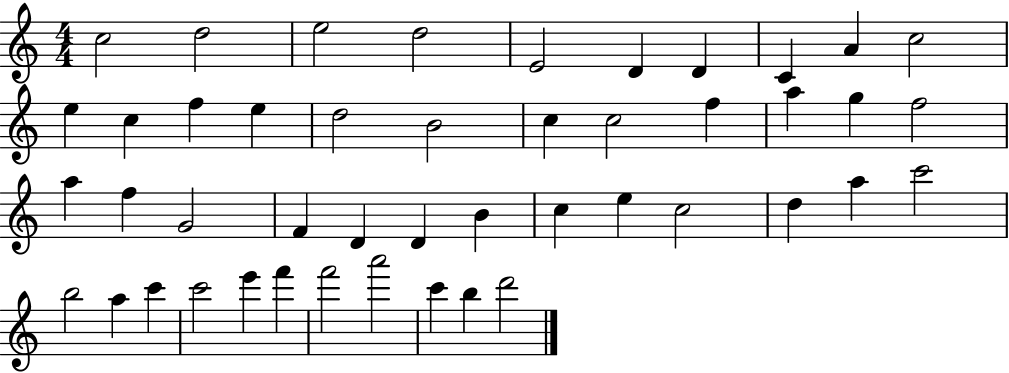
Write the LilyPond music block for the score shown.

{
  \clef treble
  \numericTimeSignature
  \time 4/4
  \key c \major
  c''2 d''2 | e''2 d''2 | e'2 d'4 d'4 | c'4 a'4 c''2 | \break e''4 c''4 f''4 e''4 | d''2 b'2 | c''4 c''2 f''4 | a''4 g''4 f''2 | \break a''4 f''4 g'2 | f'4 d'4 d'4 b'4 | c''4 e''4 c''2 | d''4 a''4 c'''2 | \break b''2 a''4 c'''4 | c'''2 e'''4 f'''4 | f'''2 a'''2 | c'''4 b''4 d'''2 | \break \bar "|."
}